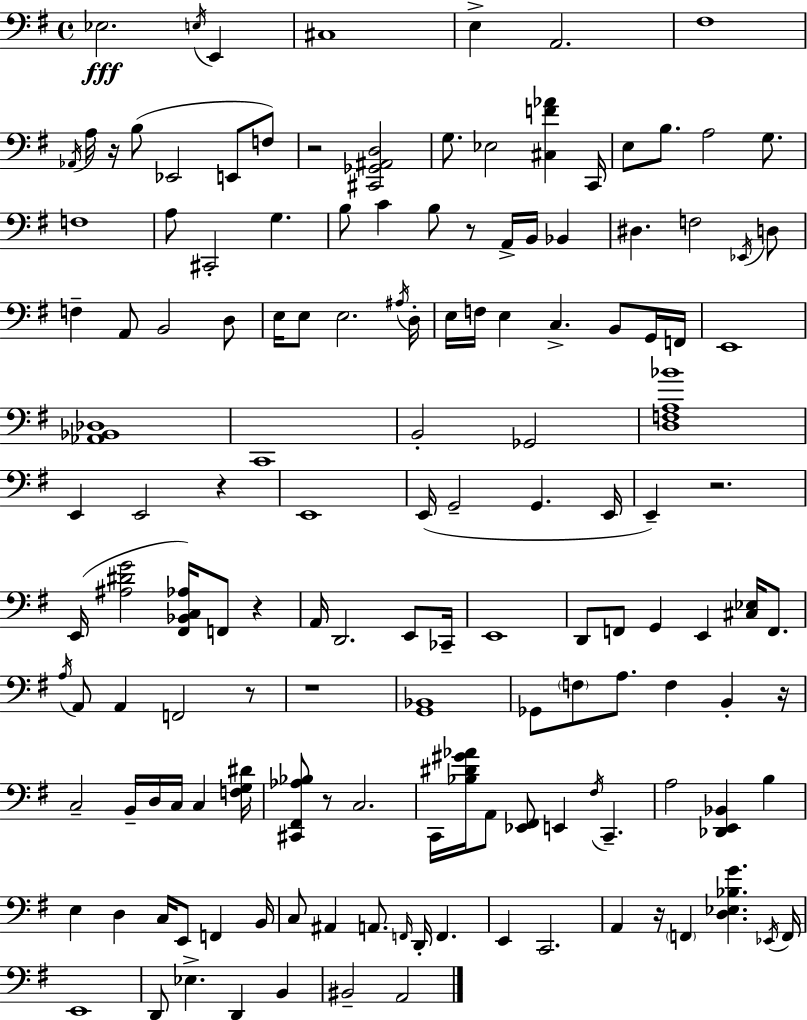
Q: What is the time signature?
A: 4/4